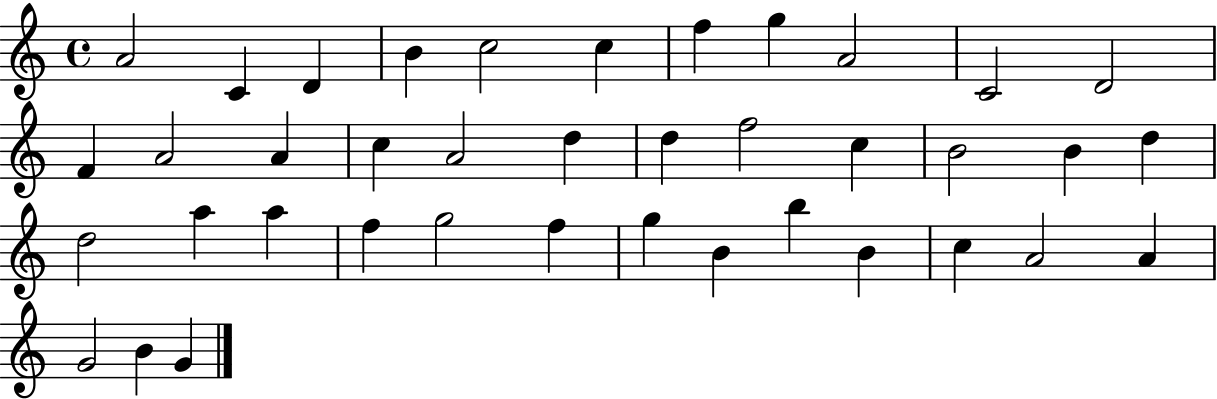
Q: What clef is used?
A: treble